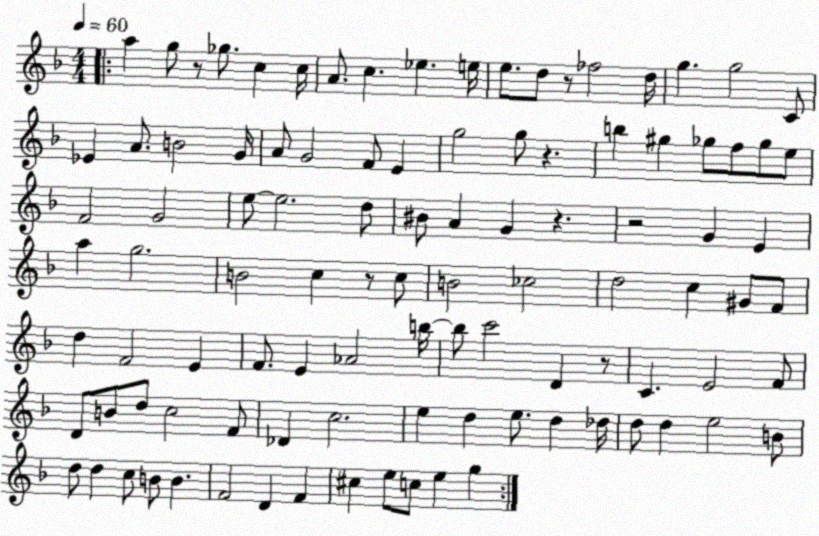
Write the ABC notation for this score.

X:1
T:
M:4/4
L:1/8
Q:1/4=60
K:F
|: a2 g z _g3/2 c2 c/2 | A3/2 c3 _e3 =e/2 | e3/2 d z _f4 d/2 | g3 g4 C |
_E2 A3/2 =B4 G/2 | A G4 F E2 | g4 g z3 | =b2 ^g2 _g f _g e |
F4 G4 | e- e6 d | ^B A2 G2 z3 | z4 G2 E2 |
a2 g6 | =B4 c2 z c | =B4 _c4 | d4 c2 ^G F |
d2 F4 E2 | F3/2 E2 _A4 =b/2- | =b c'4 D2 z | C3 E4 F |
D =B d c4 F | _D2 c6 | e2 d2 e3/2 d2 _d/2 | d d2 e4 =B |
d d2 c =B =B3 | F4 D2 F2 | ^c2 e =c e2 g2 :|